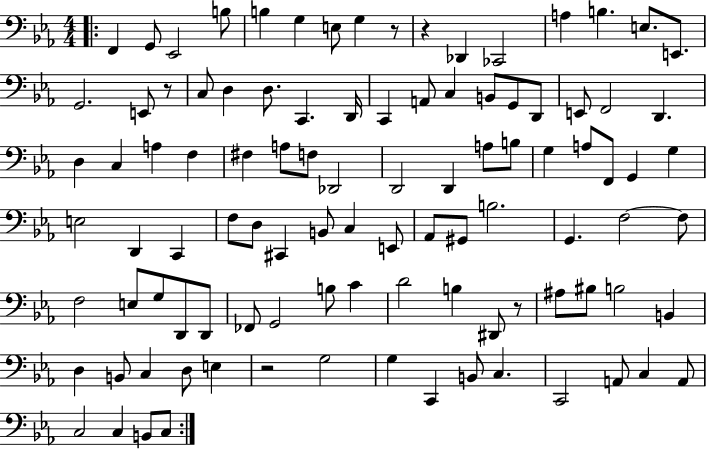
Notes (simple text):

F2/q G2/e Eb2/h B3/e B3/q G3/q E3/e G3/q R/e R/q Db2/q Cb2/h A3/q B3/q. E3/e. E2/e. G2/h. E2/e R/e C3/e D3/q D3/e. C2/q. D2/s C2/q A2/e C3/q B2/e G2/e D2/e E2/e F2/h D2/q. D3/q C3/q A3/q F3/q F#3/q A3/e F3/e Db2/h D2/h D2/q A3/e B3/e G3/q A3/e F2/e G2/q G3/q E3/h D2/q C2/q F3/e D3/e C#2/q B2/e C3/q E2/e Ab2/e G#2/e B3/h. G2/q. F3/h F3/e F3/h E3/e G3/e D2/e D2/e Fb2/e G2/h B3/e C4/q D4/h B3/q D#2/e R/e A#3/e B#3/e B3/h B2/q D3/q B2/e C3/q D3/e E3/q R/h G3/h G3/q C2/q B2/e C3/q. C2/h A2/e C3/q A2/e C3/h C3/q B2/e C3/e